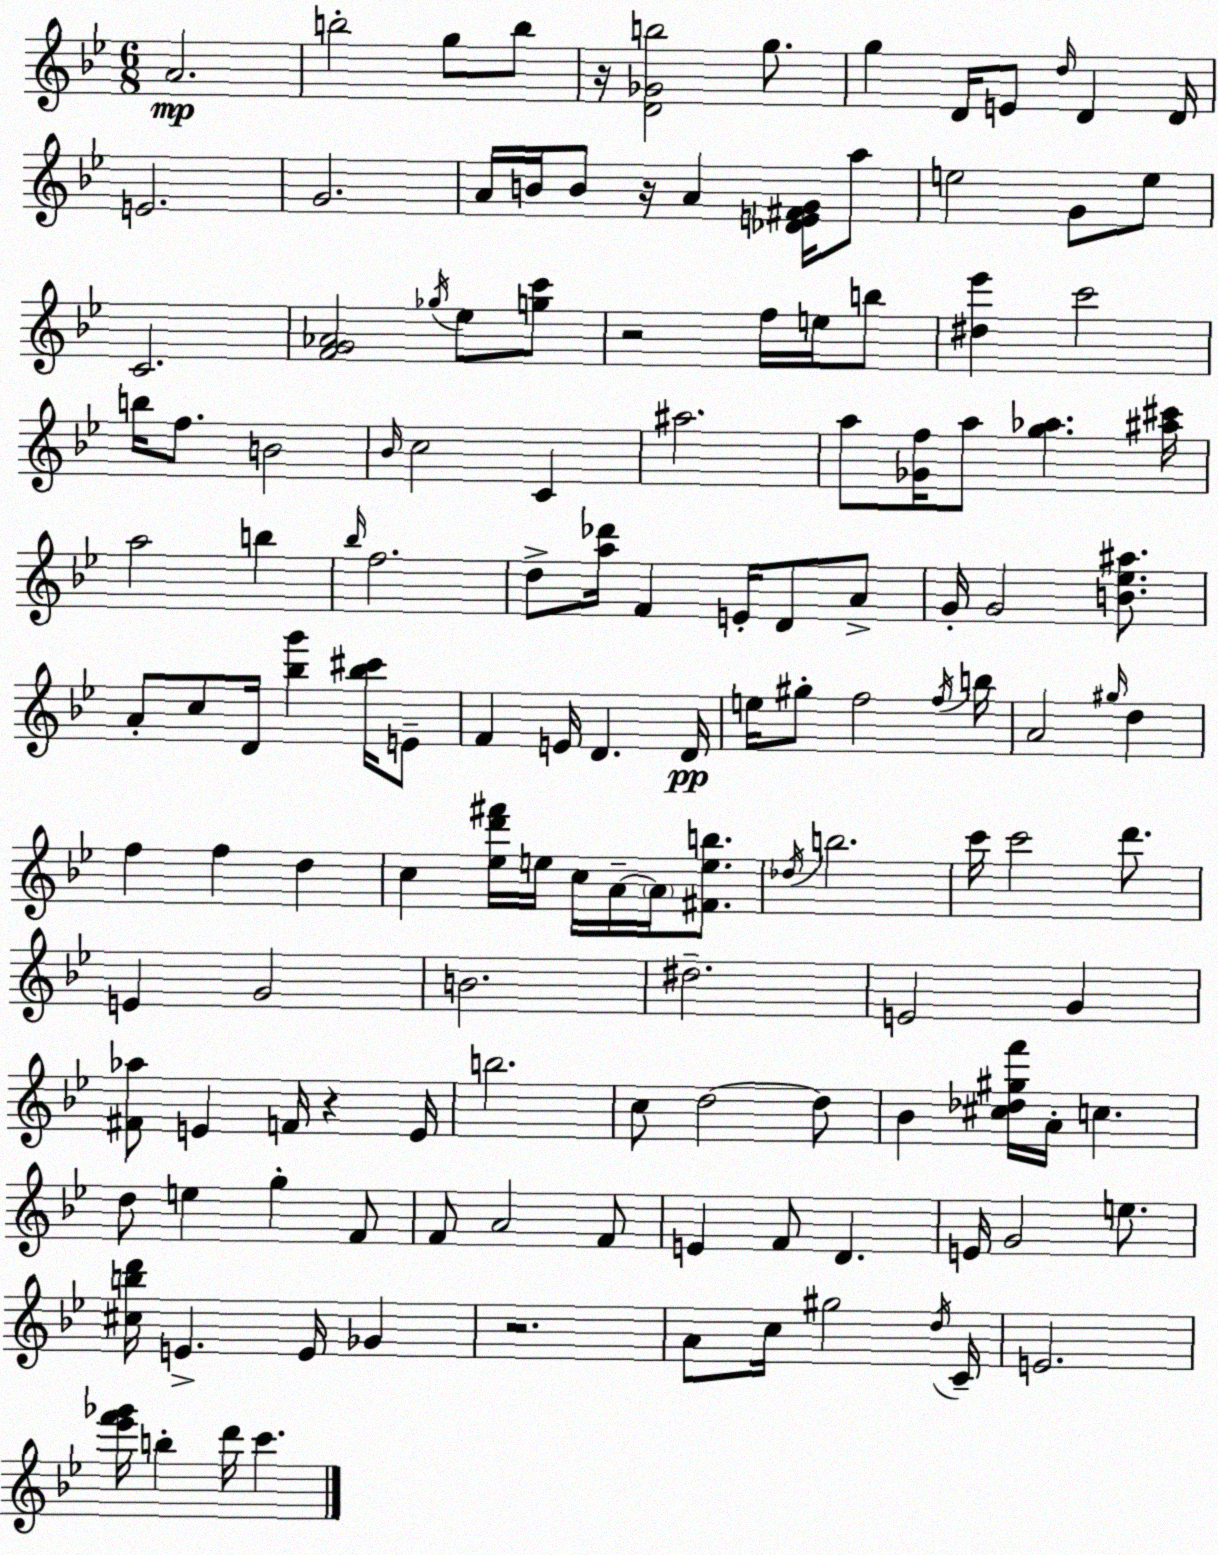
X:1
T:
M:6/8
L:1/8
K:Bb
!mp!A6 | .=b4 g =b | z/2 [D_G=b]4 =g3/2 | g2 D/2 =E {d/2} D2 D/2 |
=E6 | G6 | A/2 =B/2 =B z/2 A2 [_D=E^FG]/2 a | =e4 G =e |
C6 | [FG_A]4 {/_g/2} e [=gc'] | z4 f/2 =e/2 =b | [^de']2 c'4 |
=b/2 f3/2 =B4 | {B/2} c4 C2 | ^a6 | a [_Gf]/2 a [=g_a]3 [^a^c']/2 |
a4 =b2 | {b/2} f6 | !accent!d [a_d']/2 F2 .=E/2 =D !accent!A | .G/2 G4 [=Be^a]3/2 |
.A c D/2 [bg']2 [b^c']/2 !tenuto!=E | F2 =E/2 D3 !pp!D/2 | =e/2 .^g f4 {/f/2} =b/2 | A4 {^g/2} d2 |
f2 f2 d2 | c2 [ed'^f']/2 =e/2 c/2 !tenuto!A/2- A/2 [^F=e=b]3/2 | {/_d/2} =b6 | c'/2 c'4 d'3/2 |
=E2 G4 | =B6 | !tenuto!^d6 | =E4 G2 |
[^F_a] =E2 =F/2 z2 =E/2 | =b6 | c d4- d | B2 [^c_d^gf']/2 .A/2 =c3 |
d =e2 .g2 F | F A4 F | =E2 F D3 | =E/2 G4 =e3/2 |
[^c=bd']/2 !accent!=E3 =E/2 _G2 | z6 | A c/2 ^g4 {/d/2} !tenuto!C/2 | =E6 |
[e'f'_g']/2 .=b2 d'/2 c'3 |]